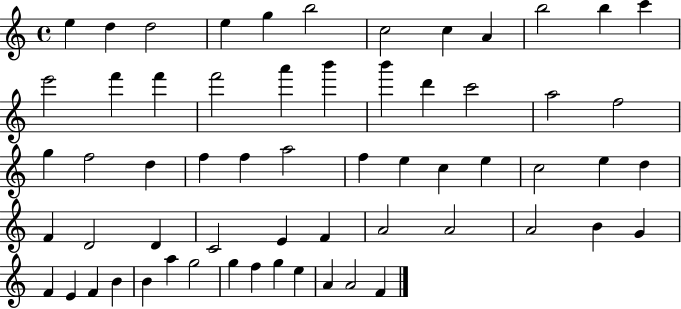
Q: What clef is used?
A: treble